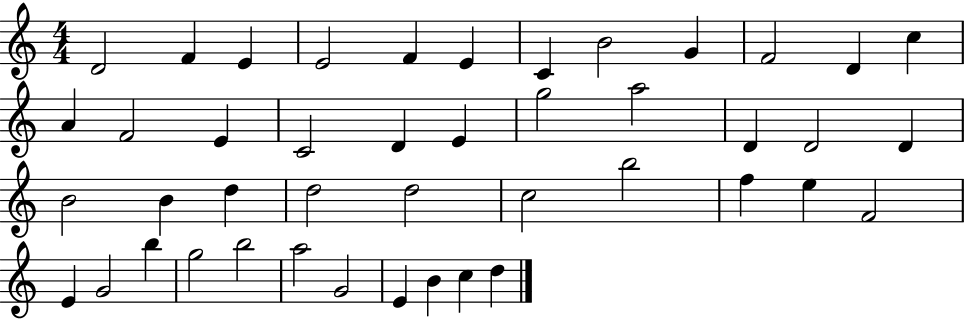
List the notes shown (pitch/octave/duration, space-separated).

D4/h F4/q E4/q E4/h F4/q E4/q C4/q B4/h G4/q F4/h D4/q C5/q A4/q F4/h E4/q C4/h D4/q E4/q G5/h A5/h D4/q D4/h D4/q B4/h B4/q D5/q D5/h D5/h C5/h B5/h F5/q E5/q F4/h E4/q G4/h B5/q G5/h B5/h A5/h G4/h E4/q B4/q C5/q D5/q